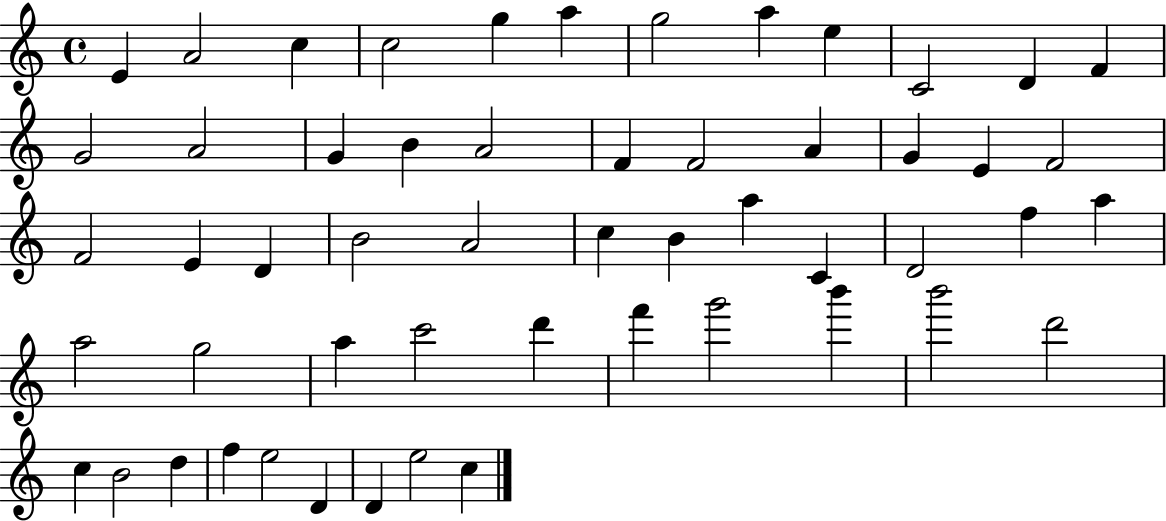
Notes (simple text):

E4/q A4/h C5/q C5/h G5/q A5/q G5/h A5/q E5/q C4/h D4/q F4/q G4/h A4/h G4/q B4/q A4/h F4/q F4/h A4/q G4/q E4/q F4/h F4/h E4/q D4/q B4/h A4/h C5/q B4/q A5/q C4/q D4/h F5/q A5/q A5/h G5/h A5/q C6/h D6/q F6/q G6/h B6/q B6/h D6/h C5/q B4/h D5/q F5/q E5/h D4/q D4/q E5/h C5/q